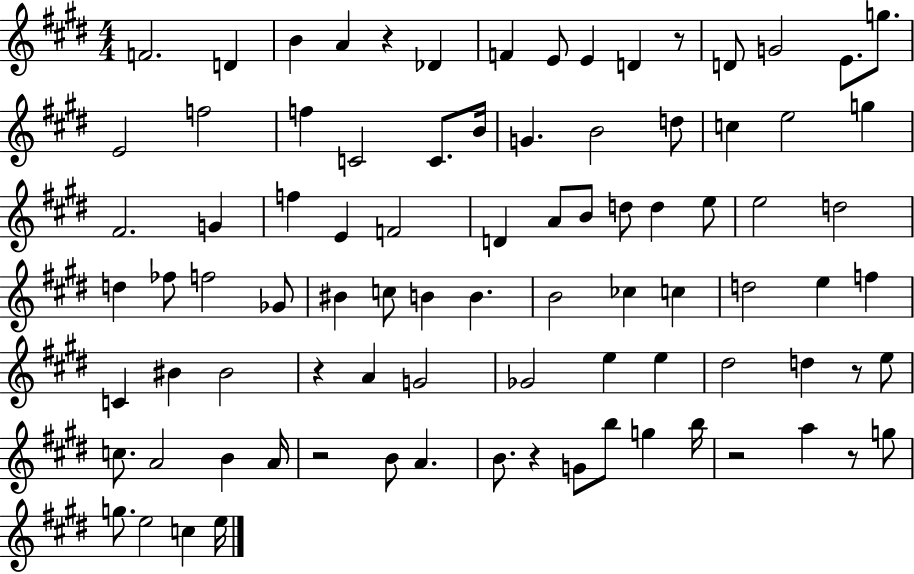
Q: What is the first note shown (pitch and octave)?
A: F4